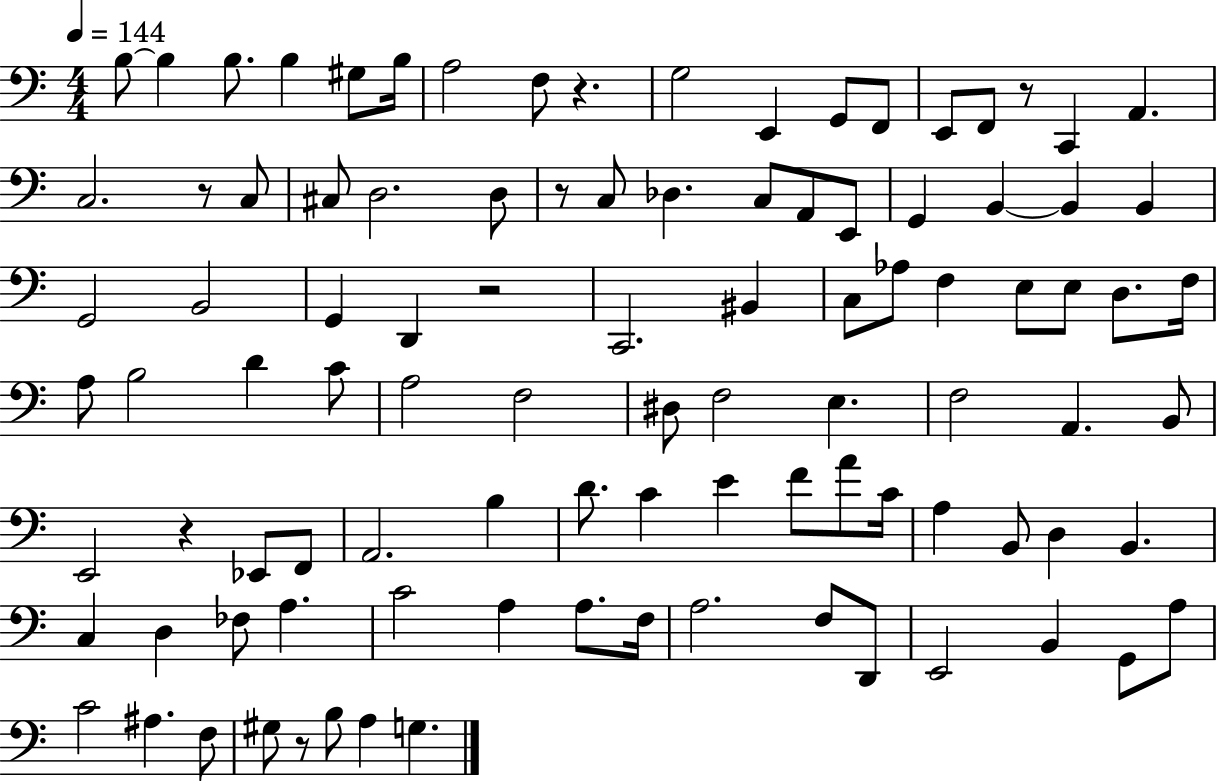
{
  \clef bass
  \numericTimeSignature
  \time 4/4
  \key c \major
  \tempo 4 = 144
  b8~ b4 b8. b4 gis8 b16 | a2 f8 r4. | g2 e,4 g,8 f,8 | e,8 f,8 r8 c,4 a,4. | \break c2. r8 c8 | cis8 d2. d8 | r8 c8 des4. c8 a,8 e,8 | g,4 b,4~ b,4 b,4 | \break g,2 b,2 | g,4 d,4 r2 | c,2. bis,4 | c8 aes8 f4 e8 e8 d8. f16 | \break a8 b2 d'4 c'8 | a2 f2 | dis8 f2 e4. | f2 a,4. b,8 | \break e,2 r4 ees,8 f,8 | a,2. b4 | d'8. c'4 e'4 f'8 a'8 c'16 | a4 b,8 d4 b,4. | \break c4 d4 fes8 a4. | c'2 a4 a8. f16 | a2. f8 d,8 | e,2 b,4 g,8 a8 | \break c'2 ais4. f8 | gis8 r8 b8 a4 g4. | \bar "|."
}